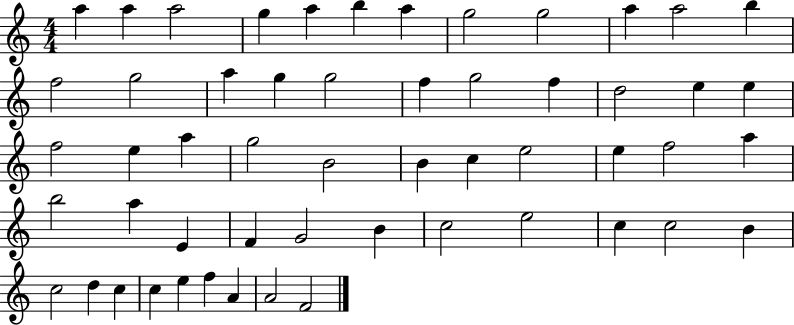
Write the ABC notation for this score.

X:1
T:
M:4/4
L:1/8
K:C
a2 a2 a4 | g2 a2 b2 a2 | g4 g4 | a2 a4 b2 |
f4 g4 | a2 g2 g4 | f2 g4 f2 | d4 e2 e2 |
f4 e2 a2 | g4 B4 | B2 c2 e4 | e2 f4 a2 |
b4 a2 E2 | F2 G4 B2 | c4 e4 | c2 c4 B2 |
c4 d2 c2 | c2 e2 f2 A2 | A4 F4 |]